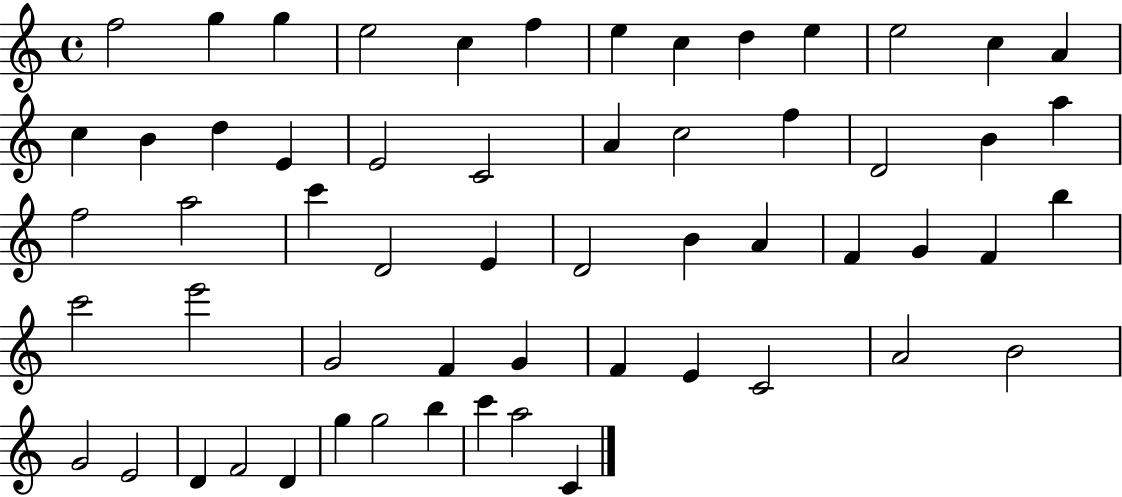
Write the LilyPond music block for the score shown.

{
  \clef treble
  \time 4/4
  \defaultTimeSignature
  \key c \major
  f''2 g''4 g''4 | e''2 c''4 f''4 | e''4 c''4 d''4 e''4 | e''2 c''4 a'4 | \break c''4 b'4 d''4 e'4 | e'2 c'2 | a'4 c''2 f''4 | d'2 b'4 a''4 | \break f''2 a''2 | c'''4 d'2 e'4 | d'2 b'4 a'4 | f'4 g'4 f'4 b''4 | \break c'''2 e'''2 | g'2 f'4 g'4 | f'4 e'4 c'2 | a'2 b'2 | \break g'2 e'2 | d'4 f'2 d'4 | g''4 g''2 b''4 | c'''4 a''2 c'4 | \break \bar "|."
}